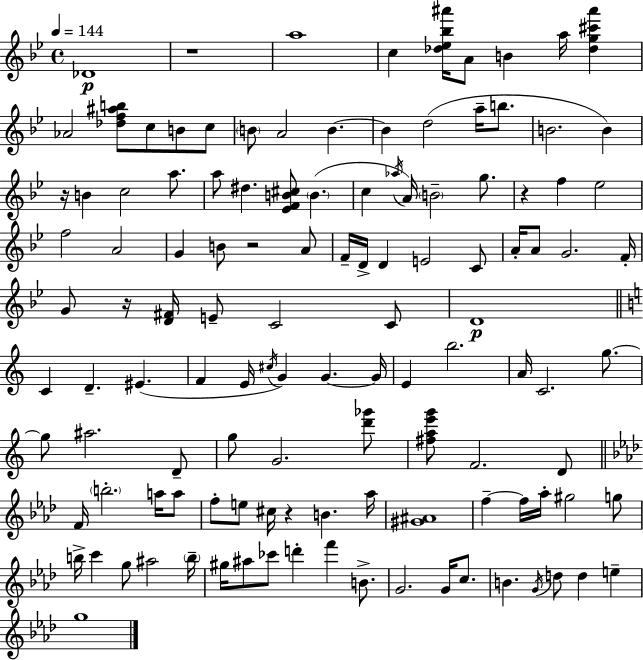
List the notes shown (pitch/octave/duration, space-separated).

Db4/w R/w A5/w C5/q [Db5,Eb5,Bb5,A#6]/s A4/e B4/q A5/s [Db5,G5,C#6,A#6]/q Ab4/h [Db5,F5,A#5,B5]/e C5/e B4/e C5/e B4/e A4/h B4/q. B4/q D5/h A5/s B5/e. B4/h. B4/q R/s B4/q C5/h A5/e. A5/e D#5/q. [Eb4,F4,B4,C#5]/e B4/q. C5/q {Ab5/s} A4/s B4/h G5/e. R/q F5/q Eb5/h F5/h A4/h G4/q B4/e R/h A4/e F4/s D4/s D4/q E4/h C4/e A4/s A4/e G4/h. F4/s G4/e R/s [D4,F#4]/s E4/e C4/h C4/e D4/w C4/q D4/q. E#4/q. F4/q E4/s {C#5/s} G4/q G4/q. G4/s E4/q B5/h. A4/s C4/h. G5/e. G5/e A#5/h. D4/e G5/e G4/h. [D6,Gb6]/e [F#5,A5,E6,G6]/e F4/h. D4/e F4/s B5/h. A5/s A5/e F5/e E5/e C#5/s R/q B4/q. Ab5/s [G#4,A#4]/w F5/q F5/s Ab5/s G#5/h G5/e B5/s C6/q G5/e A#5/h B5/s G#5/s A#5/e Cb6/e D6/q F6/q B4/e. G4/h. G4/s C5/e. B4/q. {G4/s} D5/e D5/q E5/q G5/w